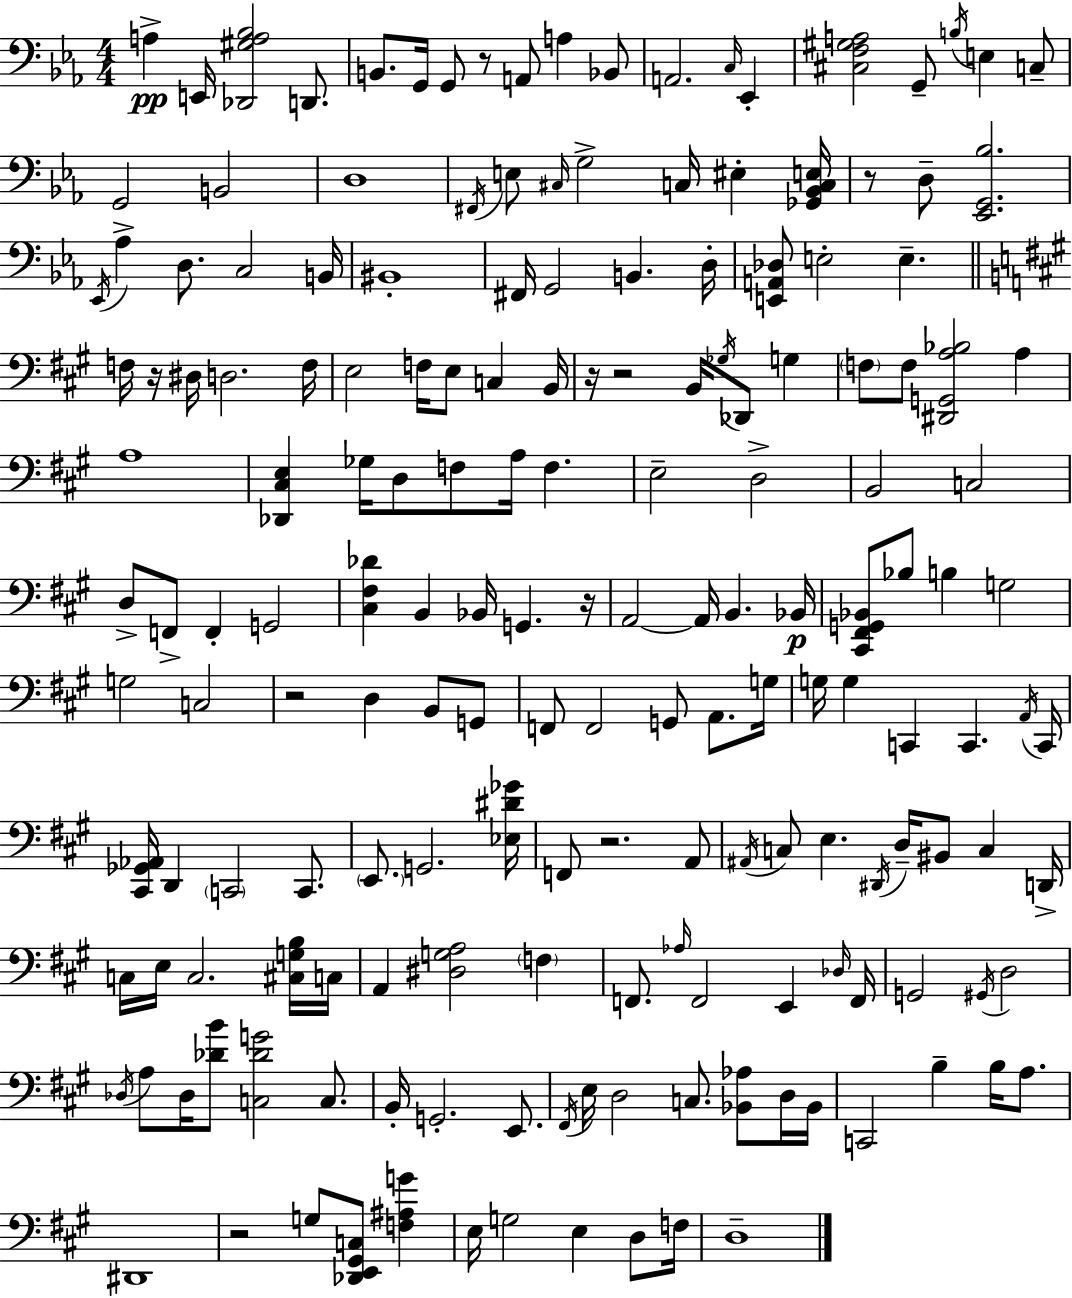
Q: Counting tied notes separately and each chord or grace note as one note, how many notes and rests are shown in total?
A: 176